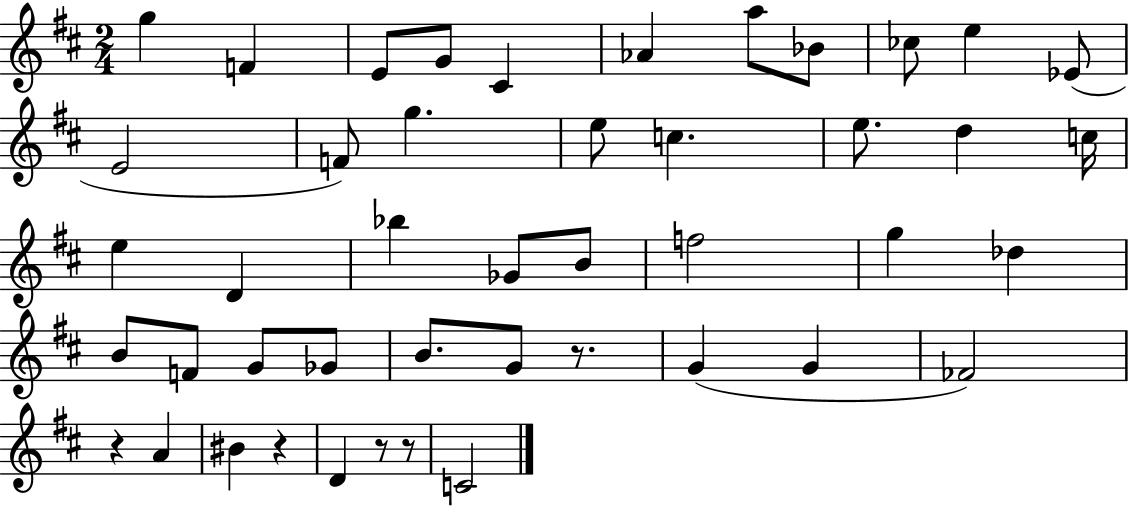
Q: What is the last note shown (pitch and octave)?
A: C4